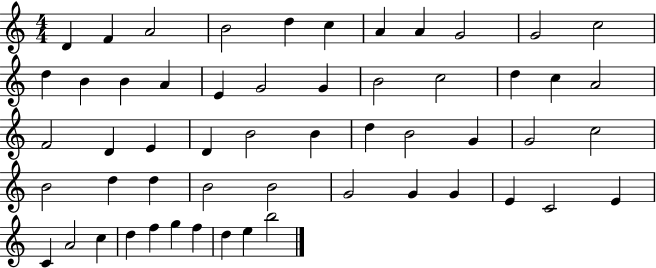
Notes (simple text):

D4/q F4/q A4/h B4/h D5/q C5/q A4/q A4/q G4/h G4/h C5/h D5/q B4/q B4/q A4/q E4/q G4/h G4/q B4/h C5/h D5/q C5/q A4/h F4/h D4/q E4/q D4/q B4/h B4/q D5/q B4/h G4/q G4/h C5/h B4/h D5/q D5/q B4/h B4/h G4/h G4/q G4/q E4/q C4/h E4/q C4/q A4/h C5/q D5/q F5/q G5/q F5/q D5/q E5/q B5/h